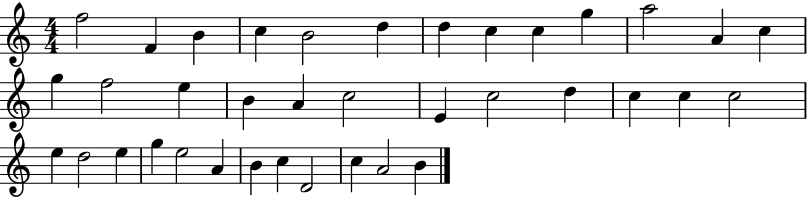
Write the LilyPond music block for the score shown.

{
  \clef treble
  \numericTimeSignature
  \time 4/4
  \key c \major
  f''2 f'4 b'4 | c''4 b'2 d''4 | d''4 c''4 c''4 g''4 | a''2 a'4 c''4 | \break g''4 f''2 e''4 | b'4 a'4 c''2 | e'4 c''2 d''4 | c''4 c''4 c''2 | \break e''4 d''2 e''4 | g''4 e''2 a'4 | b'4 c''4 d'2 | c''4 a'2 b'4 | \break \bar "|."
}